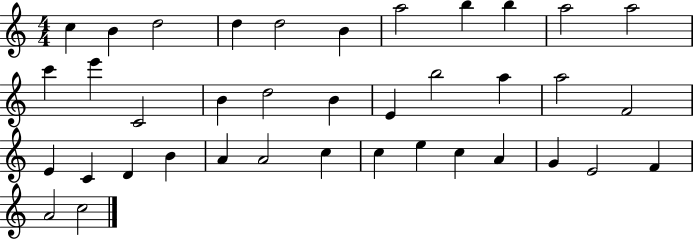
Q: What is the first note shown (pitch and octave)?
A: C5